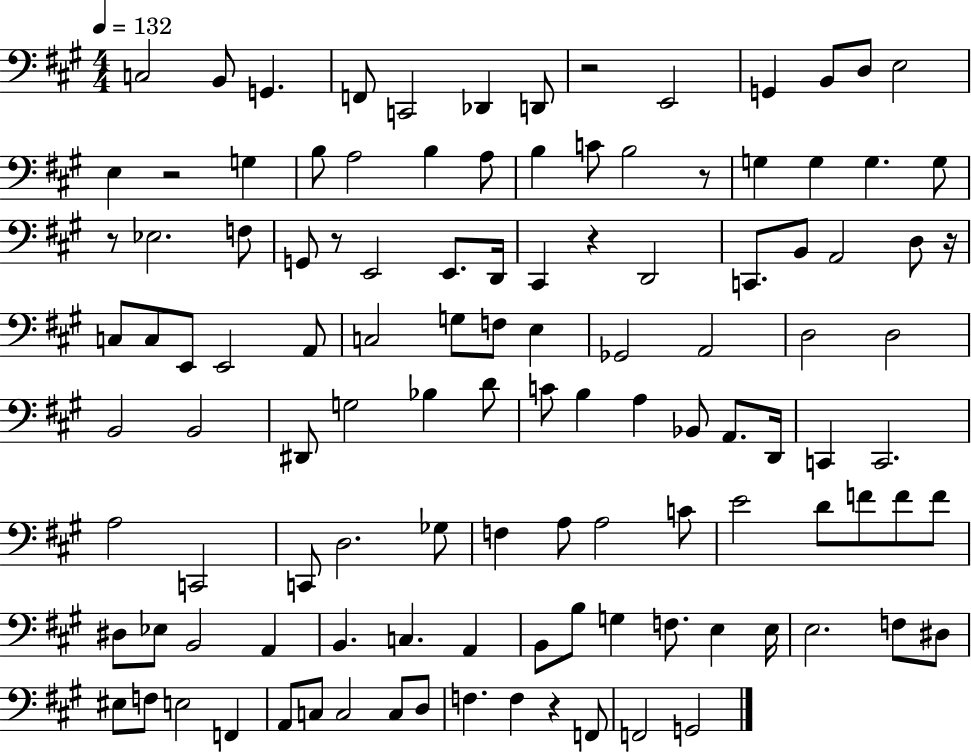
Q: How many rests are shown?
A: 8